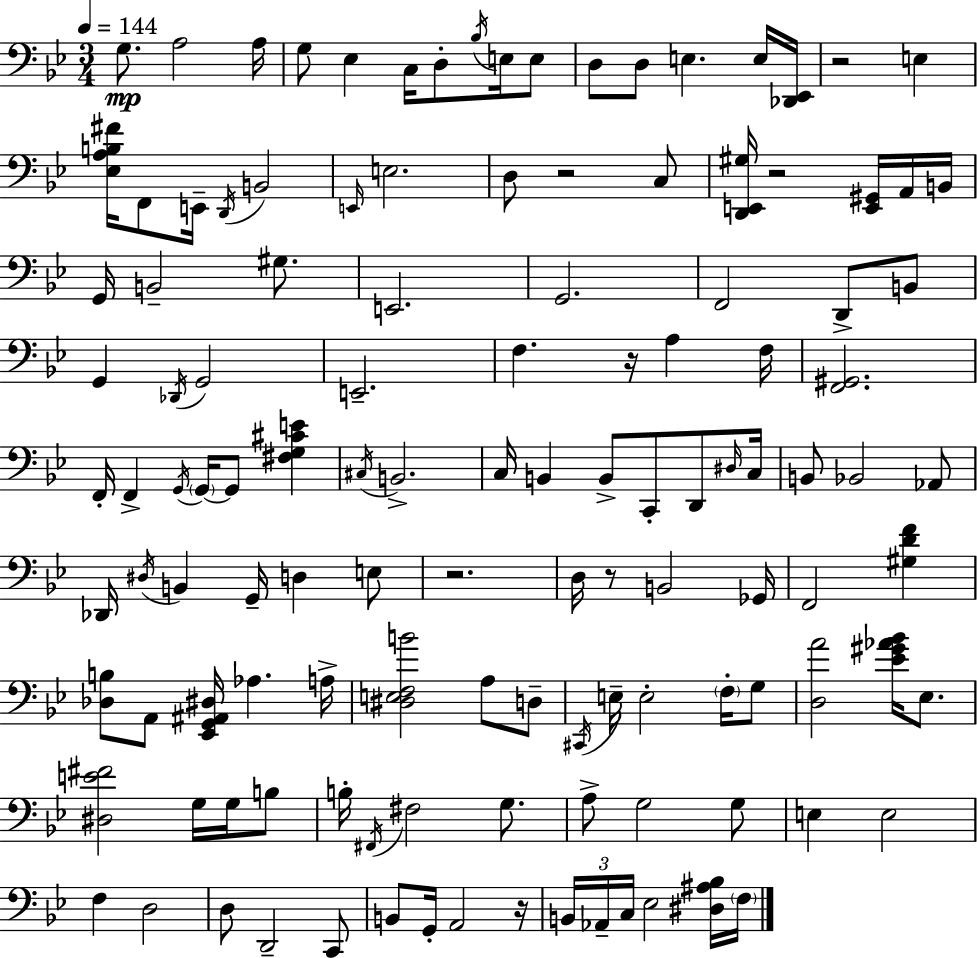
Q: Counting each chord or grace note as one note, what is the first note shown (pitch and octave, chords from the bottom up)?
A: G3